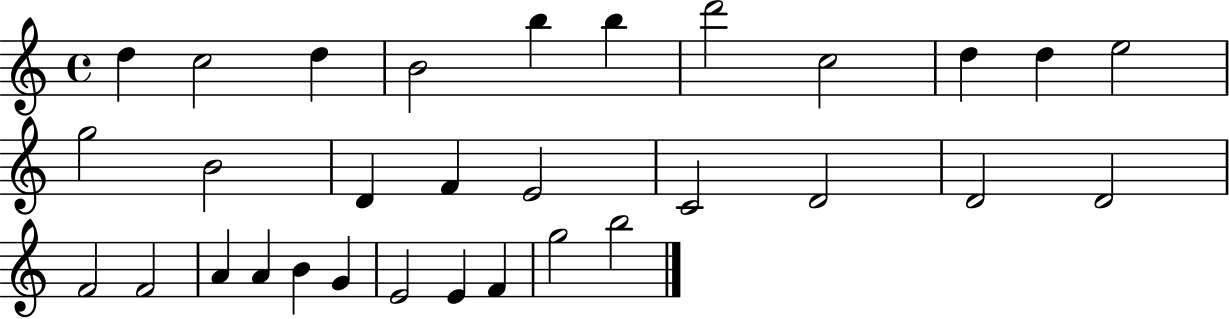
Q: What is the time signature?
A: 4/4